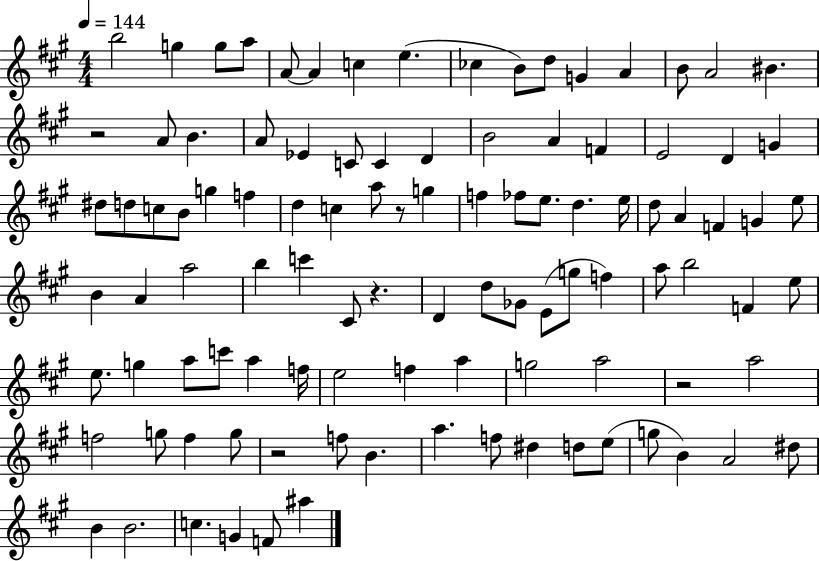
{
  \clef treble
  \numericTimeSignature
  \time 4/4
  \key a \major
  \tempo 4 = 144
  b''2 g''4 g''8 a''8 | a'8~ a'4 c''4 e''4.( | ces''4 b'8) d''8 g'4 a'4 | b'8 a'2 bis'4. | \break r2 a'8 b'4. | a'8 ees'4 c'8 c'4 d'4 | b'2 a'4 f'4 | e'2 d'4 g'4 | \break dis''8 d''8 c''8 b'8 g''4 f''4 | d''4 c''4 a''8 r8 g''4 | f''4 fes''8 e''8. d''4. e''16 | d''8 a'4 f'4 g'4 e''8 | \break b'4 a'4 a''2 | b''4 c'''4 cis'8 r4. | d'4 d''8 ges'8 e'8( g''8 f''4) | a''8 b''2 f'4 e''8 | \break e''8. g''4 a''8 c'''8 a''4 f''16 | e''2 f''4 a''4 | g''2 a''2 | r2 a''2 | \break f''2 g''8 f''4 g''8 | r2 f''8 b'4. | a''4. f''8 dis''4 d''8 e''8( | g''8 b'4) a'2 dis''8 | \break b'4 b'2. | c''4. g'4 f'8 ais''4 | \bar "|."
}